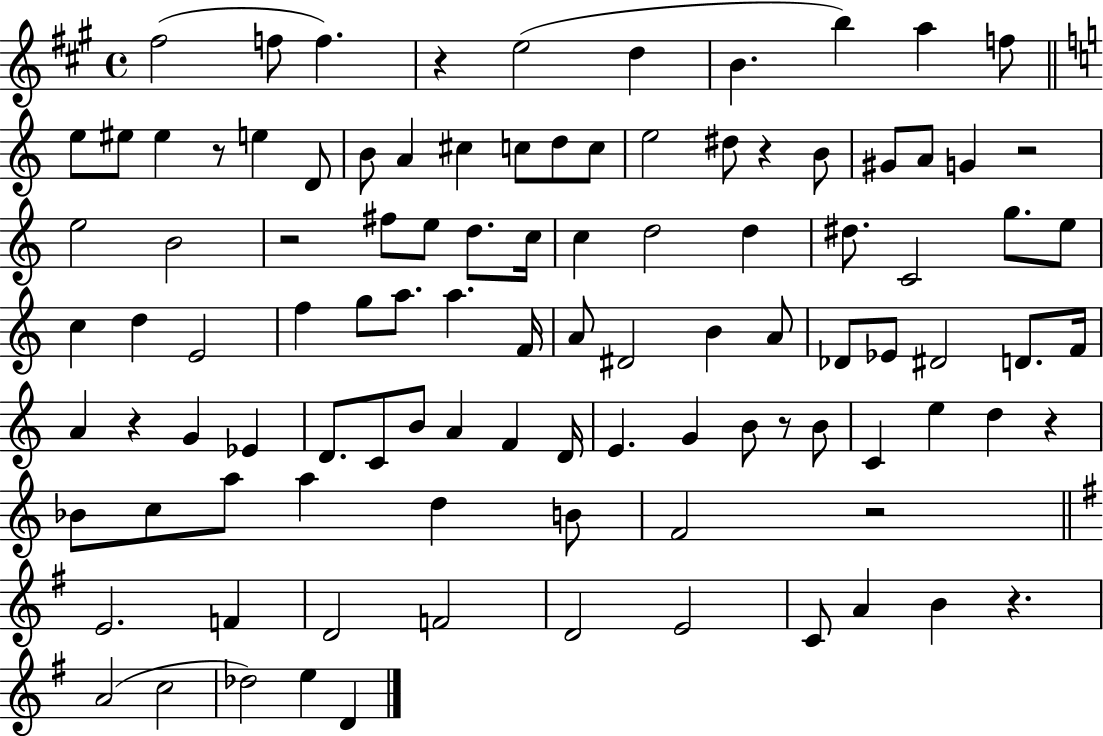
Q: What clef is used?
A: treble